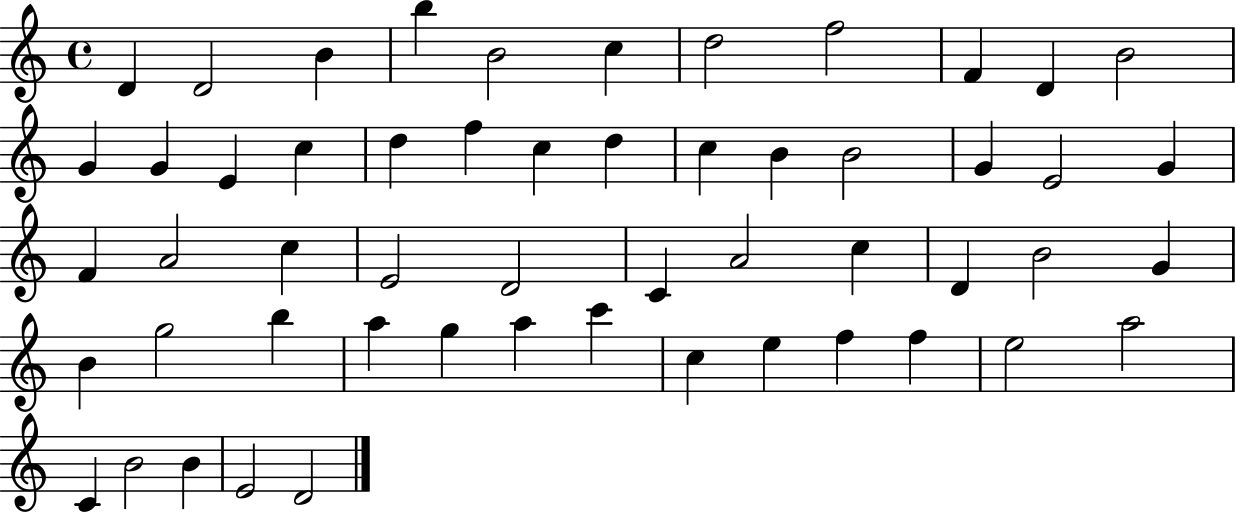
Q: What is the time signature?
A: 4/4